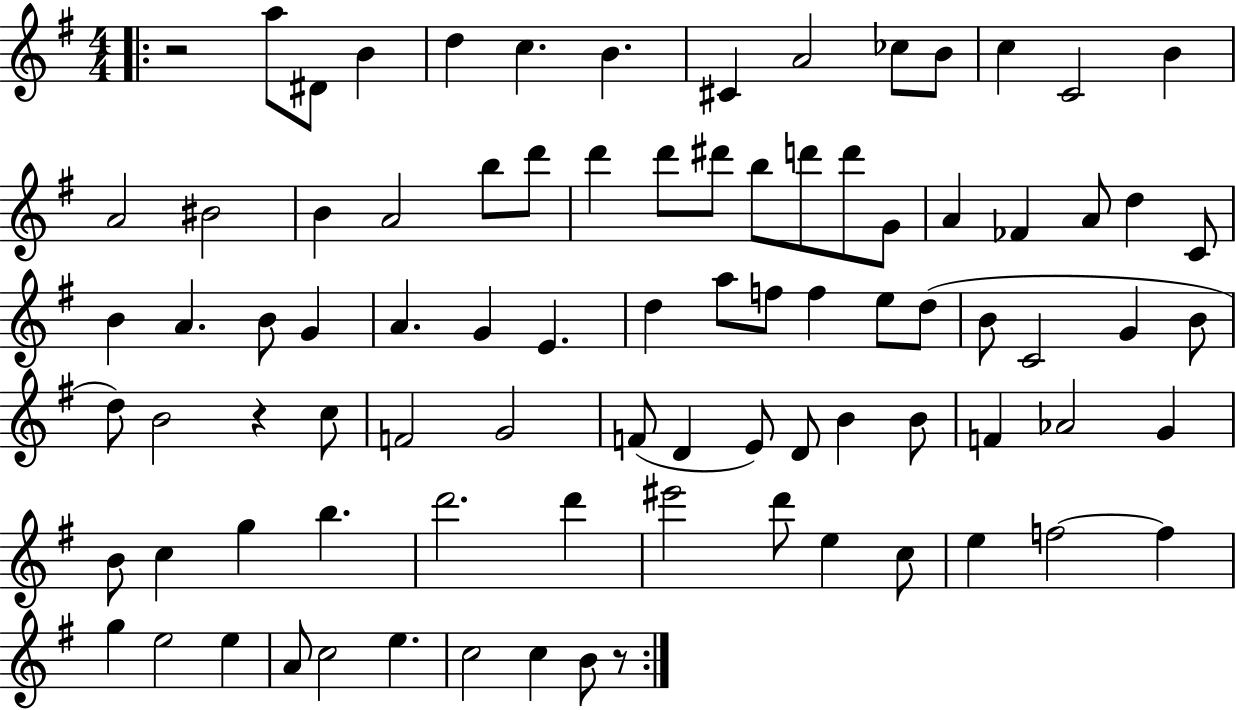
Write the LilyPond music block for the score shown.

{
  \clef treble
  \numericTimeSignature
  \time 4/4
  \key g \major
  \repeat volta 2 { \bar ".|:" r2 a''8 dis'8 b'4 | d''4 c''4. b'4. | cis'4 a'2 ces''8 b'8 | c''4 c'2 b'4 | \break a'2 bis'2 | b'4 a'2 b''8 d'''8 | d'''4 d'''8 dis'''8 b''8 d'''8 d'''8 g'8 | a'4 fes'4 a'8 d''4 c'8 | \break b'4 a'4. b'8 g'4 | a'4. g'4 e'4. | d''4 a''8 f''8 f''4 e''8 d''8( | b'8 c'2 g'4 b'8 | \break d''8) b'2 r4 c''8 | f'2 g'2 | f'8( d'4 e'8) d'8 b'4 b'8 | f'4 aes'2 g'4 | \break b'8 c''4 g''4 b''4. | d'''2. d'''4 | eis'''2 d'''8 e''4 c''8 | e''4 f''2~ f''4 | \break g''4 e''2 e''4 | a'8 c''2 e''4. | c''2 c''4 b'8 r8 | }
}